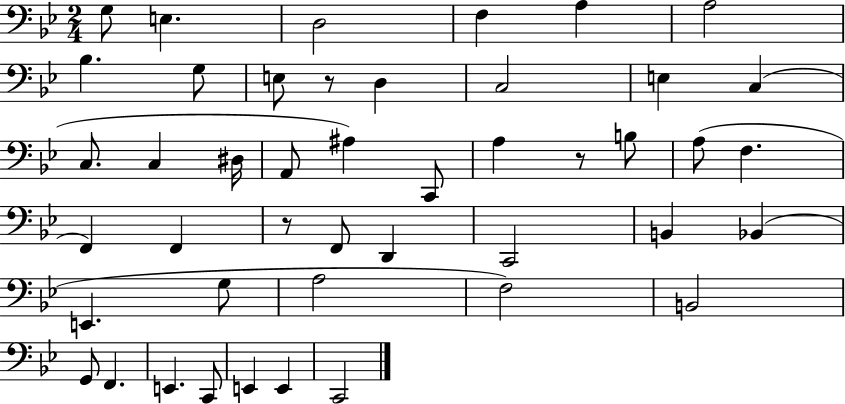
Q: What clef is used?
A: bass